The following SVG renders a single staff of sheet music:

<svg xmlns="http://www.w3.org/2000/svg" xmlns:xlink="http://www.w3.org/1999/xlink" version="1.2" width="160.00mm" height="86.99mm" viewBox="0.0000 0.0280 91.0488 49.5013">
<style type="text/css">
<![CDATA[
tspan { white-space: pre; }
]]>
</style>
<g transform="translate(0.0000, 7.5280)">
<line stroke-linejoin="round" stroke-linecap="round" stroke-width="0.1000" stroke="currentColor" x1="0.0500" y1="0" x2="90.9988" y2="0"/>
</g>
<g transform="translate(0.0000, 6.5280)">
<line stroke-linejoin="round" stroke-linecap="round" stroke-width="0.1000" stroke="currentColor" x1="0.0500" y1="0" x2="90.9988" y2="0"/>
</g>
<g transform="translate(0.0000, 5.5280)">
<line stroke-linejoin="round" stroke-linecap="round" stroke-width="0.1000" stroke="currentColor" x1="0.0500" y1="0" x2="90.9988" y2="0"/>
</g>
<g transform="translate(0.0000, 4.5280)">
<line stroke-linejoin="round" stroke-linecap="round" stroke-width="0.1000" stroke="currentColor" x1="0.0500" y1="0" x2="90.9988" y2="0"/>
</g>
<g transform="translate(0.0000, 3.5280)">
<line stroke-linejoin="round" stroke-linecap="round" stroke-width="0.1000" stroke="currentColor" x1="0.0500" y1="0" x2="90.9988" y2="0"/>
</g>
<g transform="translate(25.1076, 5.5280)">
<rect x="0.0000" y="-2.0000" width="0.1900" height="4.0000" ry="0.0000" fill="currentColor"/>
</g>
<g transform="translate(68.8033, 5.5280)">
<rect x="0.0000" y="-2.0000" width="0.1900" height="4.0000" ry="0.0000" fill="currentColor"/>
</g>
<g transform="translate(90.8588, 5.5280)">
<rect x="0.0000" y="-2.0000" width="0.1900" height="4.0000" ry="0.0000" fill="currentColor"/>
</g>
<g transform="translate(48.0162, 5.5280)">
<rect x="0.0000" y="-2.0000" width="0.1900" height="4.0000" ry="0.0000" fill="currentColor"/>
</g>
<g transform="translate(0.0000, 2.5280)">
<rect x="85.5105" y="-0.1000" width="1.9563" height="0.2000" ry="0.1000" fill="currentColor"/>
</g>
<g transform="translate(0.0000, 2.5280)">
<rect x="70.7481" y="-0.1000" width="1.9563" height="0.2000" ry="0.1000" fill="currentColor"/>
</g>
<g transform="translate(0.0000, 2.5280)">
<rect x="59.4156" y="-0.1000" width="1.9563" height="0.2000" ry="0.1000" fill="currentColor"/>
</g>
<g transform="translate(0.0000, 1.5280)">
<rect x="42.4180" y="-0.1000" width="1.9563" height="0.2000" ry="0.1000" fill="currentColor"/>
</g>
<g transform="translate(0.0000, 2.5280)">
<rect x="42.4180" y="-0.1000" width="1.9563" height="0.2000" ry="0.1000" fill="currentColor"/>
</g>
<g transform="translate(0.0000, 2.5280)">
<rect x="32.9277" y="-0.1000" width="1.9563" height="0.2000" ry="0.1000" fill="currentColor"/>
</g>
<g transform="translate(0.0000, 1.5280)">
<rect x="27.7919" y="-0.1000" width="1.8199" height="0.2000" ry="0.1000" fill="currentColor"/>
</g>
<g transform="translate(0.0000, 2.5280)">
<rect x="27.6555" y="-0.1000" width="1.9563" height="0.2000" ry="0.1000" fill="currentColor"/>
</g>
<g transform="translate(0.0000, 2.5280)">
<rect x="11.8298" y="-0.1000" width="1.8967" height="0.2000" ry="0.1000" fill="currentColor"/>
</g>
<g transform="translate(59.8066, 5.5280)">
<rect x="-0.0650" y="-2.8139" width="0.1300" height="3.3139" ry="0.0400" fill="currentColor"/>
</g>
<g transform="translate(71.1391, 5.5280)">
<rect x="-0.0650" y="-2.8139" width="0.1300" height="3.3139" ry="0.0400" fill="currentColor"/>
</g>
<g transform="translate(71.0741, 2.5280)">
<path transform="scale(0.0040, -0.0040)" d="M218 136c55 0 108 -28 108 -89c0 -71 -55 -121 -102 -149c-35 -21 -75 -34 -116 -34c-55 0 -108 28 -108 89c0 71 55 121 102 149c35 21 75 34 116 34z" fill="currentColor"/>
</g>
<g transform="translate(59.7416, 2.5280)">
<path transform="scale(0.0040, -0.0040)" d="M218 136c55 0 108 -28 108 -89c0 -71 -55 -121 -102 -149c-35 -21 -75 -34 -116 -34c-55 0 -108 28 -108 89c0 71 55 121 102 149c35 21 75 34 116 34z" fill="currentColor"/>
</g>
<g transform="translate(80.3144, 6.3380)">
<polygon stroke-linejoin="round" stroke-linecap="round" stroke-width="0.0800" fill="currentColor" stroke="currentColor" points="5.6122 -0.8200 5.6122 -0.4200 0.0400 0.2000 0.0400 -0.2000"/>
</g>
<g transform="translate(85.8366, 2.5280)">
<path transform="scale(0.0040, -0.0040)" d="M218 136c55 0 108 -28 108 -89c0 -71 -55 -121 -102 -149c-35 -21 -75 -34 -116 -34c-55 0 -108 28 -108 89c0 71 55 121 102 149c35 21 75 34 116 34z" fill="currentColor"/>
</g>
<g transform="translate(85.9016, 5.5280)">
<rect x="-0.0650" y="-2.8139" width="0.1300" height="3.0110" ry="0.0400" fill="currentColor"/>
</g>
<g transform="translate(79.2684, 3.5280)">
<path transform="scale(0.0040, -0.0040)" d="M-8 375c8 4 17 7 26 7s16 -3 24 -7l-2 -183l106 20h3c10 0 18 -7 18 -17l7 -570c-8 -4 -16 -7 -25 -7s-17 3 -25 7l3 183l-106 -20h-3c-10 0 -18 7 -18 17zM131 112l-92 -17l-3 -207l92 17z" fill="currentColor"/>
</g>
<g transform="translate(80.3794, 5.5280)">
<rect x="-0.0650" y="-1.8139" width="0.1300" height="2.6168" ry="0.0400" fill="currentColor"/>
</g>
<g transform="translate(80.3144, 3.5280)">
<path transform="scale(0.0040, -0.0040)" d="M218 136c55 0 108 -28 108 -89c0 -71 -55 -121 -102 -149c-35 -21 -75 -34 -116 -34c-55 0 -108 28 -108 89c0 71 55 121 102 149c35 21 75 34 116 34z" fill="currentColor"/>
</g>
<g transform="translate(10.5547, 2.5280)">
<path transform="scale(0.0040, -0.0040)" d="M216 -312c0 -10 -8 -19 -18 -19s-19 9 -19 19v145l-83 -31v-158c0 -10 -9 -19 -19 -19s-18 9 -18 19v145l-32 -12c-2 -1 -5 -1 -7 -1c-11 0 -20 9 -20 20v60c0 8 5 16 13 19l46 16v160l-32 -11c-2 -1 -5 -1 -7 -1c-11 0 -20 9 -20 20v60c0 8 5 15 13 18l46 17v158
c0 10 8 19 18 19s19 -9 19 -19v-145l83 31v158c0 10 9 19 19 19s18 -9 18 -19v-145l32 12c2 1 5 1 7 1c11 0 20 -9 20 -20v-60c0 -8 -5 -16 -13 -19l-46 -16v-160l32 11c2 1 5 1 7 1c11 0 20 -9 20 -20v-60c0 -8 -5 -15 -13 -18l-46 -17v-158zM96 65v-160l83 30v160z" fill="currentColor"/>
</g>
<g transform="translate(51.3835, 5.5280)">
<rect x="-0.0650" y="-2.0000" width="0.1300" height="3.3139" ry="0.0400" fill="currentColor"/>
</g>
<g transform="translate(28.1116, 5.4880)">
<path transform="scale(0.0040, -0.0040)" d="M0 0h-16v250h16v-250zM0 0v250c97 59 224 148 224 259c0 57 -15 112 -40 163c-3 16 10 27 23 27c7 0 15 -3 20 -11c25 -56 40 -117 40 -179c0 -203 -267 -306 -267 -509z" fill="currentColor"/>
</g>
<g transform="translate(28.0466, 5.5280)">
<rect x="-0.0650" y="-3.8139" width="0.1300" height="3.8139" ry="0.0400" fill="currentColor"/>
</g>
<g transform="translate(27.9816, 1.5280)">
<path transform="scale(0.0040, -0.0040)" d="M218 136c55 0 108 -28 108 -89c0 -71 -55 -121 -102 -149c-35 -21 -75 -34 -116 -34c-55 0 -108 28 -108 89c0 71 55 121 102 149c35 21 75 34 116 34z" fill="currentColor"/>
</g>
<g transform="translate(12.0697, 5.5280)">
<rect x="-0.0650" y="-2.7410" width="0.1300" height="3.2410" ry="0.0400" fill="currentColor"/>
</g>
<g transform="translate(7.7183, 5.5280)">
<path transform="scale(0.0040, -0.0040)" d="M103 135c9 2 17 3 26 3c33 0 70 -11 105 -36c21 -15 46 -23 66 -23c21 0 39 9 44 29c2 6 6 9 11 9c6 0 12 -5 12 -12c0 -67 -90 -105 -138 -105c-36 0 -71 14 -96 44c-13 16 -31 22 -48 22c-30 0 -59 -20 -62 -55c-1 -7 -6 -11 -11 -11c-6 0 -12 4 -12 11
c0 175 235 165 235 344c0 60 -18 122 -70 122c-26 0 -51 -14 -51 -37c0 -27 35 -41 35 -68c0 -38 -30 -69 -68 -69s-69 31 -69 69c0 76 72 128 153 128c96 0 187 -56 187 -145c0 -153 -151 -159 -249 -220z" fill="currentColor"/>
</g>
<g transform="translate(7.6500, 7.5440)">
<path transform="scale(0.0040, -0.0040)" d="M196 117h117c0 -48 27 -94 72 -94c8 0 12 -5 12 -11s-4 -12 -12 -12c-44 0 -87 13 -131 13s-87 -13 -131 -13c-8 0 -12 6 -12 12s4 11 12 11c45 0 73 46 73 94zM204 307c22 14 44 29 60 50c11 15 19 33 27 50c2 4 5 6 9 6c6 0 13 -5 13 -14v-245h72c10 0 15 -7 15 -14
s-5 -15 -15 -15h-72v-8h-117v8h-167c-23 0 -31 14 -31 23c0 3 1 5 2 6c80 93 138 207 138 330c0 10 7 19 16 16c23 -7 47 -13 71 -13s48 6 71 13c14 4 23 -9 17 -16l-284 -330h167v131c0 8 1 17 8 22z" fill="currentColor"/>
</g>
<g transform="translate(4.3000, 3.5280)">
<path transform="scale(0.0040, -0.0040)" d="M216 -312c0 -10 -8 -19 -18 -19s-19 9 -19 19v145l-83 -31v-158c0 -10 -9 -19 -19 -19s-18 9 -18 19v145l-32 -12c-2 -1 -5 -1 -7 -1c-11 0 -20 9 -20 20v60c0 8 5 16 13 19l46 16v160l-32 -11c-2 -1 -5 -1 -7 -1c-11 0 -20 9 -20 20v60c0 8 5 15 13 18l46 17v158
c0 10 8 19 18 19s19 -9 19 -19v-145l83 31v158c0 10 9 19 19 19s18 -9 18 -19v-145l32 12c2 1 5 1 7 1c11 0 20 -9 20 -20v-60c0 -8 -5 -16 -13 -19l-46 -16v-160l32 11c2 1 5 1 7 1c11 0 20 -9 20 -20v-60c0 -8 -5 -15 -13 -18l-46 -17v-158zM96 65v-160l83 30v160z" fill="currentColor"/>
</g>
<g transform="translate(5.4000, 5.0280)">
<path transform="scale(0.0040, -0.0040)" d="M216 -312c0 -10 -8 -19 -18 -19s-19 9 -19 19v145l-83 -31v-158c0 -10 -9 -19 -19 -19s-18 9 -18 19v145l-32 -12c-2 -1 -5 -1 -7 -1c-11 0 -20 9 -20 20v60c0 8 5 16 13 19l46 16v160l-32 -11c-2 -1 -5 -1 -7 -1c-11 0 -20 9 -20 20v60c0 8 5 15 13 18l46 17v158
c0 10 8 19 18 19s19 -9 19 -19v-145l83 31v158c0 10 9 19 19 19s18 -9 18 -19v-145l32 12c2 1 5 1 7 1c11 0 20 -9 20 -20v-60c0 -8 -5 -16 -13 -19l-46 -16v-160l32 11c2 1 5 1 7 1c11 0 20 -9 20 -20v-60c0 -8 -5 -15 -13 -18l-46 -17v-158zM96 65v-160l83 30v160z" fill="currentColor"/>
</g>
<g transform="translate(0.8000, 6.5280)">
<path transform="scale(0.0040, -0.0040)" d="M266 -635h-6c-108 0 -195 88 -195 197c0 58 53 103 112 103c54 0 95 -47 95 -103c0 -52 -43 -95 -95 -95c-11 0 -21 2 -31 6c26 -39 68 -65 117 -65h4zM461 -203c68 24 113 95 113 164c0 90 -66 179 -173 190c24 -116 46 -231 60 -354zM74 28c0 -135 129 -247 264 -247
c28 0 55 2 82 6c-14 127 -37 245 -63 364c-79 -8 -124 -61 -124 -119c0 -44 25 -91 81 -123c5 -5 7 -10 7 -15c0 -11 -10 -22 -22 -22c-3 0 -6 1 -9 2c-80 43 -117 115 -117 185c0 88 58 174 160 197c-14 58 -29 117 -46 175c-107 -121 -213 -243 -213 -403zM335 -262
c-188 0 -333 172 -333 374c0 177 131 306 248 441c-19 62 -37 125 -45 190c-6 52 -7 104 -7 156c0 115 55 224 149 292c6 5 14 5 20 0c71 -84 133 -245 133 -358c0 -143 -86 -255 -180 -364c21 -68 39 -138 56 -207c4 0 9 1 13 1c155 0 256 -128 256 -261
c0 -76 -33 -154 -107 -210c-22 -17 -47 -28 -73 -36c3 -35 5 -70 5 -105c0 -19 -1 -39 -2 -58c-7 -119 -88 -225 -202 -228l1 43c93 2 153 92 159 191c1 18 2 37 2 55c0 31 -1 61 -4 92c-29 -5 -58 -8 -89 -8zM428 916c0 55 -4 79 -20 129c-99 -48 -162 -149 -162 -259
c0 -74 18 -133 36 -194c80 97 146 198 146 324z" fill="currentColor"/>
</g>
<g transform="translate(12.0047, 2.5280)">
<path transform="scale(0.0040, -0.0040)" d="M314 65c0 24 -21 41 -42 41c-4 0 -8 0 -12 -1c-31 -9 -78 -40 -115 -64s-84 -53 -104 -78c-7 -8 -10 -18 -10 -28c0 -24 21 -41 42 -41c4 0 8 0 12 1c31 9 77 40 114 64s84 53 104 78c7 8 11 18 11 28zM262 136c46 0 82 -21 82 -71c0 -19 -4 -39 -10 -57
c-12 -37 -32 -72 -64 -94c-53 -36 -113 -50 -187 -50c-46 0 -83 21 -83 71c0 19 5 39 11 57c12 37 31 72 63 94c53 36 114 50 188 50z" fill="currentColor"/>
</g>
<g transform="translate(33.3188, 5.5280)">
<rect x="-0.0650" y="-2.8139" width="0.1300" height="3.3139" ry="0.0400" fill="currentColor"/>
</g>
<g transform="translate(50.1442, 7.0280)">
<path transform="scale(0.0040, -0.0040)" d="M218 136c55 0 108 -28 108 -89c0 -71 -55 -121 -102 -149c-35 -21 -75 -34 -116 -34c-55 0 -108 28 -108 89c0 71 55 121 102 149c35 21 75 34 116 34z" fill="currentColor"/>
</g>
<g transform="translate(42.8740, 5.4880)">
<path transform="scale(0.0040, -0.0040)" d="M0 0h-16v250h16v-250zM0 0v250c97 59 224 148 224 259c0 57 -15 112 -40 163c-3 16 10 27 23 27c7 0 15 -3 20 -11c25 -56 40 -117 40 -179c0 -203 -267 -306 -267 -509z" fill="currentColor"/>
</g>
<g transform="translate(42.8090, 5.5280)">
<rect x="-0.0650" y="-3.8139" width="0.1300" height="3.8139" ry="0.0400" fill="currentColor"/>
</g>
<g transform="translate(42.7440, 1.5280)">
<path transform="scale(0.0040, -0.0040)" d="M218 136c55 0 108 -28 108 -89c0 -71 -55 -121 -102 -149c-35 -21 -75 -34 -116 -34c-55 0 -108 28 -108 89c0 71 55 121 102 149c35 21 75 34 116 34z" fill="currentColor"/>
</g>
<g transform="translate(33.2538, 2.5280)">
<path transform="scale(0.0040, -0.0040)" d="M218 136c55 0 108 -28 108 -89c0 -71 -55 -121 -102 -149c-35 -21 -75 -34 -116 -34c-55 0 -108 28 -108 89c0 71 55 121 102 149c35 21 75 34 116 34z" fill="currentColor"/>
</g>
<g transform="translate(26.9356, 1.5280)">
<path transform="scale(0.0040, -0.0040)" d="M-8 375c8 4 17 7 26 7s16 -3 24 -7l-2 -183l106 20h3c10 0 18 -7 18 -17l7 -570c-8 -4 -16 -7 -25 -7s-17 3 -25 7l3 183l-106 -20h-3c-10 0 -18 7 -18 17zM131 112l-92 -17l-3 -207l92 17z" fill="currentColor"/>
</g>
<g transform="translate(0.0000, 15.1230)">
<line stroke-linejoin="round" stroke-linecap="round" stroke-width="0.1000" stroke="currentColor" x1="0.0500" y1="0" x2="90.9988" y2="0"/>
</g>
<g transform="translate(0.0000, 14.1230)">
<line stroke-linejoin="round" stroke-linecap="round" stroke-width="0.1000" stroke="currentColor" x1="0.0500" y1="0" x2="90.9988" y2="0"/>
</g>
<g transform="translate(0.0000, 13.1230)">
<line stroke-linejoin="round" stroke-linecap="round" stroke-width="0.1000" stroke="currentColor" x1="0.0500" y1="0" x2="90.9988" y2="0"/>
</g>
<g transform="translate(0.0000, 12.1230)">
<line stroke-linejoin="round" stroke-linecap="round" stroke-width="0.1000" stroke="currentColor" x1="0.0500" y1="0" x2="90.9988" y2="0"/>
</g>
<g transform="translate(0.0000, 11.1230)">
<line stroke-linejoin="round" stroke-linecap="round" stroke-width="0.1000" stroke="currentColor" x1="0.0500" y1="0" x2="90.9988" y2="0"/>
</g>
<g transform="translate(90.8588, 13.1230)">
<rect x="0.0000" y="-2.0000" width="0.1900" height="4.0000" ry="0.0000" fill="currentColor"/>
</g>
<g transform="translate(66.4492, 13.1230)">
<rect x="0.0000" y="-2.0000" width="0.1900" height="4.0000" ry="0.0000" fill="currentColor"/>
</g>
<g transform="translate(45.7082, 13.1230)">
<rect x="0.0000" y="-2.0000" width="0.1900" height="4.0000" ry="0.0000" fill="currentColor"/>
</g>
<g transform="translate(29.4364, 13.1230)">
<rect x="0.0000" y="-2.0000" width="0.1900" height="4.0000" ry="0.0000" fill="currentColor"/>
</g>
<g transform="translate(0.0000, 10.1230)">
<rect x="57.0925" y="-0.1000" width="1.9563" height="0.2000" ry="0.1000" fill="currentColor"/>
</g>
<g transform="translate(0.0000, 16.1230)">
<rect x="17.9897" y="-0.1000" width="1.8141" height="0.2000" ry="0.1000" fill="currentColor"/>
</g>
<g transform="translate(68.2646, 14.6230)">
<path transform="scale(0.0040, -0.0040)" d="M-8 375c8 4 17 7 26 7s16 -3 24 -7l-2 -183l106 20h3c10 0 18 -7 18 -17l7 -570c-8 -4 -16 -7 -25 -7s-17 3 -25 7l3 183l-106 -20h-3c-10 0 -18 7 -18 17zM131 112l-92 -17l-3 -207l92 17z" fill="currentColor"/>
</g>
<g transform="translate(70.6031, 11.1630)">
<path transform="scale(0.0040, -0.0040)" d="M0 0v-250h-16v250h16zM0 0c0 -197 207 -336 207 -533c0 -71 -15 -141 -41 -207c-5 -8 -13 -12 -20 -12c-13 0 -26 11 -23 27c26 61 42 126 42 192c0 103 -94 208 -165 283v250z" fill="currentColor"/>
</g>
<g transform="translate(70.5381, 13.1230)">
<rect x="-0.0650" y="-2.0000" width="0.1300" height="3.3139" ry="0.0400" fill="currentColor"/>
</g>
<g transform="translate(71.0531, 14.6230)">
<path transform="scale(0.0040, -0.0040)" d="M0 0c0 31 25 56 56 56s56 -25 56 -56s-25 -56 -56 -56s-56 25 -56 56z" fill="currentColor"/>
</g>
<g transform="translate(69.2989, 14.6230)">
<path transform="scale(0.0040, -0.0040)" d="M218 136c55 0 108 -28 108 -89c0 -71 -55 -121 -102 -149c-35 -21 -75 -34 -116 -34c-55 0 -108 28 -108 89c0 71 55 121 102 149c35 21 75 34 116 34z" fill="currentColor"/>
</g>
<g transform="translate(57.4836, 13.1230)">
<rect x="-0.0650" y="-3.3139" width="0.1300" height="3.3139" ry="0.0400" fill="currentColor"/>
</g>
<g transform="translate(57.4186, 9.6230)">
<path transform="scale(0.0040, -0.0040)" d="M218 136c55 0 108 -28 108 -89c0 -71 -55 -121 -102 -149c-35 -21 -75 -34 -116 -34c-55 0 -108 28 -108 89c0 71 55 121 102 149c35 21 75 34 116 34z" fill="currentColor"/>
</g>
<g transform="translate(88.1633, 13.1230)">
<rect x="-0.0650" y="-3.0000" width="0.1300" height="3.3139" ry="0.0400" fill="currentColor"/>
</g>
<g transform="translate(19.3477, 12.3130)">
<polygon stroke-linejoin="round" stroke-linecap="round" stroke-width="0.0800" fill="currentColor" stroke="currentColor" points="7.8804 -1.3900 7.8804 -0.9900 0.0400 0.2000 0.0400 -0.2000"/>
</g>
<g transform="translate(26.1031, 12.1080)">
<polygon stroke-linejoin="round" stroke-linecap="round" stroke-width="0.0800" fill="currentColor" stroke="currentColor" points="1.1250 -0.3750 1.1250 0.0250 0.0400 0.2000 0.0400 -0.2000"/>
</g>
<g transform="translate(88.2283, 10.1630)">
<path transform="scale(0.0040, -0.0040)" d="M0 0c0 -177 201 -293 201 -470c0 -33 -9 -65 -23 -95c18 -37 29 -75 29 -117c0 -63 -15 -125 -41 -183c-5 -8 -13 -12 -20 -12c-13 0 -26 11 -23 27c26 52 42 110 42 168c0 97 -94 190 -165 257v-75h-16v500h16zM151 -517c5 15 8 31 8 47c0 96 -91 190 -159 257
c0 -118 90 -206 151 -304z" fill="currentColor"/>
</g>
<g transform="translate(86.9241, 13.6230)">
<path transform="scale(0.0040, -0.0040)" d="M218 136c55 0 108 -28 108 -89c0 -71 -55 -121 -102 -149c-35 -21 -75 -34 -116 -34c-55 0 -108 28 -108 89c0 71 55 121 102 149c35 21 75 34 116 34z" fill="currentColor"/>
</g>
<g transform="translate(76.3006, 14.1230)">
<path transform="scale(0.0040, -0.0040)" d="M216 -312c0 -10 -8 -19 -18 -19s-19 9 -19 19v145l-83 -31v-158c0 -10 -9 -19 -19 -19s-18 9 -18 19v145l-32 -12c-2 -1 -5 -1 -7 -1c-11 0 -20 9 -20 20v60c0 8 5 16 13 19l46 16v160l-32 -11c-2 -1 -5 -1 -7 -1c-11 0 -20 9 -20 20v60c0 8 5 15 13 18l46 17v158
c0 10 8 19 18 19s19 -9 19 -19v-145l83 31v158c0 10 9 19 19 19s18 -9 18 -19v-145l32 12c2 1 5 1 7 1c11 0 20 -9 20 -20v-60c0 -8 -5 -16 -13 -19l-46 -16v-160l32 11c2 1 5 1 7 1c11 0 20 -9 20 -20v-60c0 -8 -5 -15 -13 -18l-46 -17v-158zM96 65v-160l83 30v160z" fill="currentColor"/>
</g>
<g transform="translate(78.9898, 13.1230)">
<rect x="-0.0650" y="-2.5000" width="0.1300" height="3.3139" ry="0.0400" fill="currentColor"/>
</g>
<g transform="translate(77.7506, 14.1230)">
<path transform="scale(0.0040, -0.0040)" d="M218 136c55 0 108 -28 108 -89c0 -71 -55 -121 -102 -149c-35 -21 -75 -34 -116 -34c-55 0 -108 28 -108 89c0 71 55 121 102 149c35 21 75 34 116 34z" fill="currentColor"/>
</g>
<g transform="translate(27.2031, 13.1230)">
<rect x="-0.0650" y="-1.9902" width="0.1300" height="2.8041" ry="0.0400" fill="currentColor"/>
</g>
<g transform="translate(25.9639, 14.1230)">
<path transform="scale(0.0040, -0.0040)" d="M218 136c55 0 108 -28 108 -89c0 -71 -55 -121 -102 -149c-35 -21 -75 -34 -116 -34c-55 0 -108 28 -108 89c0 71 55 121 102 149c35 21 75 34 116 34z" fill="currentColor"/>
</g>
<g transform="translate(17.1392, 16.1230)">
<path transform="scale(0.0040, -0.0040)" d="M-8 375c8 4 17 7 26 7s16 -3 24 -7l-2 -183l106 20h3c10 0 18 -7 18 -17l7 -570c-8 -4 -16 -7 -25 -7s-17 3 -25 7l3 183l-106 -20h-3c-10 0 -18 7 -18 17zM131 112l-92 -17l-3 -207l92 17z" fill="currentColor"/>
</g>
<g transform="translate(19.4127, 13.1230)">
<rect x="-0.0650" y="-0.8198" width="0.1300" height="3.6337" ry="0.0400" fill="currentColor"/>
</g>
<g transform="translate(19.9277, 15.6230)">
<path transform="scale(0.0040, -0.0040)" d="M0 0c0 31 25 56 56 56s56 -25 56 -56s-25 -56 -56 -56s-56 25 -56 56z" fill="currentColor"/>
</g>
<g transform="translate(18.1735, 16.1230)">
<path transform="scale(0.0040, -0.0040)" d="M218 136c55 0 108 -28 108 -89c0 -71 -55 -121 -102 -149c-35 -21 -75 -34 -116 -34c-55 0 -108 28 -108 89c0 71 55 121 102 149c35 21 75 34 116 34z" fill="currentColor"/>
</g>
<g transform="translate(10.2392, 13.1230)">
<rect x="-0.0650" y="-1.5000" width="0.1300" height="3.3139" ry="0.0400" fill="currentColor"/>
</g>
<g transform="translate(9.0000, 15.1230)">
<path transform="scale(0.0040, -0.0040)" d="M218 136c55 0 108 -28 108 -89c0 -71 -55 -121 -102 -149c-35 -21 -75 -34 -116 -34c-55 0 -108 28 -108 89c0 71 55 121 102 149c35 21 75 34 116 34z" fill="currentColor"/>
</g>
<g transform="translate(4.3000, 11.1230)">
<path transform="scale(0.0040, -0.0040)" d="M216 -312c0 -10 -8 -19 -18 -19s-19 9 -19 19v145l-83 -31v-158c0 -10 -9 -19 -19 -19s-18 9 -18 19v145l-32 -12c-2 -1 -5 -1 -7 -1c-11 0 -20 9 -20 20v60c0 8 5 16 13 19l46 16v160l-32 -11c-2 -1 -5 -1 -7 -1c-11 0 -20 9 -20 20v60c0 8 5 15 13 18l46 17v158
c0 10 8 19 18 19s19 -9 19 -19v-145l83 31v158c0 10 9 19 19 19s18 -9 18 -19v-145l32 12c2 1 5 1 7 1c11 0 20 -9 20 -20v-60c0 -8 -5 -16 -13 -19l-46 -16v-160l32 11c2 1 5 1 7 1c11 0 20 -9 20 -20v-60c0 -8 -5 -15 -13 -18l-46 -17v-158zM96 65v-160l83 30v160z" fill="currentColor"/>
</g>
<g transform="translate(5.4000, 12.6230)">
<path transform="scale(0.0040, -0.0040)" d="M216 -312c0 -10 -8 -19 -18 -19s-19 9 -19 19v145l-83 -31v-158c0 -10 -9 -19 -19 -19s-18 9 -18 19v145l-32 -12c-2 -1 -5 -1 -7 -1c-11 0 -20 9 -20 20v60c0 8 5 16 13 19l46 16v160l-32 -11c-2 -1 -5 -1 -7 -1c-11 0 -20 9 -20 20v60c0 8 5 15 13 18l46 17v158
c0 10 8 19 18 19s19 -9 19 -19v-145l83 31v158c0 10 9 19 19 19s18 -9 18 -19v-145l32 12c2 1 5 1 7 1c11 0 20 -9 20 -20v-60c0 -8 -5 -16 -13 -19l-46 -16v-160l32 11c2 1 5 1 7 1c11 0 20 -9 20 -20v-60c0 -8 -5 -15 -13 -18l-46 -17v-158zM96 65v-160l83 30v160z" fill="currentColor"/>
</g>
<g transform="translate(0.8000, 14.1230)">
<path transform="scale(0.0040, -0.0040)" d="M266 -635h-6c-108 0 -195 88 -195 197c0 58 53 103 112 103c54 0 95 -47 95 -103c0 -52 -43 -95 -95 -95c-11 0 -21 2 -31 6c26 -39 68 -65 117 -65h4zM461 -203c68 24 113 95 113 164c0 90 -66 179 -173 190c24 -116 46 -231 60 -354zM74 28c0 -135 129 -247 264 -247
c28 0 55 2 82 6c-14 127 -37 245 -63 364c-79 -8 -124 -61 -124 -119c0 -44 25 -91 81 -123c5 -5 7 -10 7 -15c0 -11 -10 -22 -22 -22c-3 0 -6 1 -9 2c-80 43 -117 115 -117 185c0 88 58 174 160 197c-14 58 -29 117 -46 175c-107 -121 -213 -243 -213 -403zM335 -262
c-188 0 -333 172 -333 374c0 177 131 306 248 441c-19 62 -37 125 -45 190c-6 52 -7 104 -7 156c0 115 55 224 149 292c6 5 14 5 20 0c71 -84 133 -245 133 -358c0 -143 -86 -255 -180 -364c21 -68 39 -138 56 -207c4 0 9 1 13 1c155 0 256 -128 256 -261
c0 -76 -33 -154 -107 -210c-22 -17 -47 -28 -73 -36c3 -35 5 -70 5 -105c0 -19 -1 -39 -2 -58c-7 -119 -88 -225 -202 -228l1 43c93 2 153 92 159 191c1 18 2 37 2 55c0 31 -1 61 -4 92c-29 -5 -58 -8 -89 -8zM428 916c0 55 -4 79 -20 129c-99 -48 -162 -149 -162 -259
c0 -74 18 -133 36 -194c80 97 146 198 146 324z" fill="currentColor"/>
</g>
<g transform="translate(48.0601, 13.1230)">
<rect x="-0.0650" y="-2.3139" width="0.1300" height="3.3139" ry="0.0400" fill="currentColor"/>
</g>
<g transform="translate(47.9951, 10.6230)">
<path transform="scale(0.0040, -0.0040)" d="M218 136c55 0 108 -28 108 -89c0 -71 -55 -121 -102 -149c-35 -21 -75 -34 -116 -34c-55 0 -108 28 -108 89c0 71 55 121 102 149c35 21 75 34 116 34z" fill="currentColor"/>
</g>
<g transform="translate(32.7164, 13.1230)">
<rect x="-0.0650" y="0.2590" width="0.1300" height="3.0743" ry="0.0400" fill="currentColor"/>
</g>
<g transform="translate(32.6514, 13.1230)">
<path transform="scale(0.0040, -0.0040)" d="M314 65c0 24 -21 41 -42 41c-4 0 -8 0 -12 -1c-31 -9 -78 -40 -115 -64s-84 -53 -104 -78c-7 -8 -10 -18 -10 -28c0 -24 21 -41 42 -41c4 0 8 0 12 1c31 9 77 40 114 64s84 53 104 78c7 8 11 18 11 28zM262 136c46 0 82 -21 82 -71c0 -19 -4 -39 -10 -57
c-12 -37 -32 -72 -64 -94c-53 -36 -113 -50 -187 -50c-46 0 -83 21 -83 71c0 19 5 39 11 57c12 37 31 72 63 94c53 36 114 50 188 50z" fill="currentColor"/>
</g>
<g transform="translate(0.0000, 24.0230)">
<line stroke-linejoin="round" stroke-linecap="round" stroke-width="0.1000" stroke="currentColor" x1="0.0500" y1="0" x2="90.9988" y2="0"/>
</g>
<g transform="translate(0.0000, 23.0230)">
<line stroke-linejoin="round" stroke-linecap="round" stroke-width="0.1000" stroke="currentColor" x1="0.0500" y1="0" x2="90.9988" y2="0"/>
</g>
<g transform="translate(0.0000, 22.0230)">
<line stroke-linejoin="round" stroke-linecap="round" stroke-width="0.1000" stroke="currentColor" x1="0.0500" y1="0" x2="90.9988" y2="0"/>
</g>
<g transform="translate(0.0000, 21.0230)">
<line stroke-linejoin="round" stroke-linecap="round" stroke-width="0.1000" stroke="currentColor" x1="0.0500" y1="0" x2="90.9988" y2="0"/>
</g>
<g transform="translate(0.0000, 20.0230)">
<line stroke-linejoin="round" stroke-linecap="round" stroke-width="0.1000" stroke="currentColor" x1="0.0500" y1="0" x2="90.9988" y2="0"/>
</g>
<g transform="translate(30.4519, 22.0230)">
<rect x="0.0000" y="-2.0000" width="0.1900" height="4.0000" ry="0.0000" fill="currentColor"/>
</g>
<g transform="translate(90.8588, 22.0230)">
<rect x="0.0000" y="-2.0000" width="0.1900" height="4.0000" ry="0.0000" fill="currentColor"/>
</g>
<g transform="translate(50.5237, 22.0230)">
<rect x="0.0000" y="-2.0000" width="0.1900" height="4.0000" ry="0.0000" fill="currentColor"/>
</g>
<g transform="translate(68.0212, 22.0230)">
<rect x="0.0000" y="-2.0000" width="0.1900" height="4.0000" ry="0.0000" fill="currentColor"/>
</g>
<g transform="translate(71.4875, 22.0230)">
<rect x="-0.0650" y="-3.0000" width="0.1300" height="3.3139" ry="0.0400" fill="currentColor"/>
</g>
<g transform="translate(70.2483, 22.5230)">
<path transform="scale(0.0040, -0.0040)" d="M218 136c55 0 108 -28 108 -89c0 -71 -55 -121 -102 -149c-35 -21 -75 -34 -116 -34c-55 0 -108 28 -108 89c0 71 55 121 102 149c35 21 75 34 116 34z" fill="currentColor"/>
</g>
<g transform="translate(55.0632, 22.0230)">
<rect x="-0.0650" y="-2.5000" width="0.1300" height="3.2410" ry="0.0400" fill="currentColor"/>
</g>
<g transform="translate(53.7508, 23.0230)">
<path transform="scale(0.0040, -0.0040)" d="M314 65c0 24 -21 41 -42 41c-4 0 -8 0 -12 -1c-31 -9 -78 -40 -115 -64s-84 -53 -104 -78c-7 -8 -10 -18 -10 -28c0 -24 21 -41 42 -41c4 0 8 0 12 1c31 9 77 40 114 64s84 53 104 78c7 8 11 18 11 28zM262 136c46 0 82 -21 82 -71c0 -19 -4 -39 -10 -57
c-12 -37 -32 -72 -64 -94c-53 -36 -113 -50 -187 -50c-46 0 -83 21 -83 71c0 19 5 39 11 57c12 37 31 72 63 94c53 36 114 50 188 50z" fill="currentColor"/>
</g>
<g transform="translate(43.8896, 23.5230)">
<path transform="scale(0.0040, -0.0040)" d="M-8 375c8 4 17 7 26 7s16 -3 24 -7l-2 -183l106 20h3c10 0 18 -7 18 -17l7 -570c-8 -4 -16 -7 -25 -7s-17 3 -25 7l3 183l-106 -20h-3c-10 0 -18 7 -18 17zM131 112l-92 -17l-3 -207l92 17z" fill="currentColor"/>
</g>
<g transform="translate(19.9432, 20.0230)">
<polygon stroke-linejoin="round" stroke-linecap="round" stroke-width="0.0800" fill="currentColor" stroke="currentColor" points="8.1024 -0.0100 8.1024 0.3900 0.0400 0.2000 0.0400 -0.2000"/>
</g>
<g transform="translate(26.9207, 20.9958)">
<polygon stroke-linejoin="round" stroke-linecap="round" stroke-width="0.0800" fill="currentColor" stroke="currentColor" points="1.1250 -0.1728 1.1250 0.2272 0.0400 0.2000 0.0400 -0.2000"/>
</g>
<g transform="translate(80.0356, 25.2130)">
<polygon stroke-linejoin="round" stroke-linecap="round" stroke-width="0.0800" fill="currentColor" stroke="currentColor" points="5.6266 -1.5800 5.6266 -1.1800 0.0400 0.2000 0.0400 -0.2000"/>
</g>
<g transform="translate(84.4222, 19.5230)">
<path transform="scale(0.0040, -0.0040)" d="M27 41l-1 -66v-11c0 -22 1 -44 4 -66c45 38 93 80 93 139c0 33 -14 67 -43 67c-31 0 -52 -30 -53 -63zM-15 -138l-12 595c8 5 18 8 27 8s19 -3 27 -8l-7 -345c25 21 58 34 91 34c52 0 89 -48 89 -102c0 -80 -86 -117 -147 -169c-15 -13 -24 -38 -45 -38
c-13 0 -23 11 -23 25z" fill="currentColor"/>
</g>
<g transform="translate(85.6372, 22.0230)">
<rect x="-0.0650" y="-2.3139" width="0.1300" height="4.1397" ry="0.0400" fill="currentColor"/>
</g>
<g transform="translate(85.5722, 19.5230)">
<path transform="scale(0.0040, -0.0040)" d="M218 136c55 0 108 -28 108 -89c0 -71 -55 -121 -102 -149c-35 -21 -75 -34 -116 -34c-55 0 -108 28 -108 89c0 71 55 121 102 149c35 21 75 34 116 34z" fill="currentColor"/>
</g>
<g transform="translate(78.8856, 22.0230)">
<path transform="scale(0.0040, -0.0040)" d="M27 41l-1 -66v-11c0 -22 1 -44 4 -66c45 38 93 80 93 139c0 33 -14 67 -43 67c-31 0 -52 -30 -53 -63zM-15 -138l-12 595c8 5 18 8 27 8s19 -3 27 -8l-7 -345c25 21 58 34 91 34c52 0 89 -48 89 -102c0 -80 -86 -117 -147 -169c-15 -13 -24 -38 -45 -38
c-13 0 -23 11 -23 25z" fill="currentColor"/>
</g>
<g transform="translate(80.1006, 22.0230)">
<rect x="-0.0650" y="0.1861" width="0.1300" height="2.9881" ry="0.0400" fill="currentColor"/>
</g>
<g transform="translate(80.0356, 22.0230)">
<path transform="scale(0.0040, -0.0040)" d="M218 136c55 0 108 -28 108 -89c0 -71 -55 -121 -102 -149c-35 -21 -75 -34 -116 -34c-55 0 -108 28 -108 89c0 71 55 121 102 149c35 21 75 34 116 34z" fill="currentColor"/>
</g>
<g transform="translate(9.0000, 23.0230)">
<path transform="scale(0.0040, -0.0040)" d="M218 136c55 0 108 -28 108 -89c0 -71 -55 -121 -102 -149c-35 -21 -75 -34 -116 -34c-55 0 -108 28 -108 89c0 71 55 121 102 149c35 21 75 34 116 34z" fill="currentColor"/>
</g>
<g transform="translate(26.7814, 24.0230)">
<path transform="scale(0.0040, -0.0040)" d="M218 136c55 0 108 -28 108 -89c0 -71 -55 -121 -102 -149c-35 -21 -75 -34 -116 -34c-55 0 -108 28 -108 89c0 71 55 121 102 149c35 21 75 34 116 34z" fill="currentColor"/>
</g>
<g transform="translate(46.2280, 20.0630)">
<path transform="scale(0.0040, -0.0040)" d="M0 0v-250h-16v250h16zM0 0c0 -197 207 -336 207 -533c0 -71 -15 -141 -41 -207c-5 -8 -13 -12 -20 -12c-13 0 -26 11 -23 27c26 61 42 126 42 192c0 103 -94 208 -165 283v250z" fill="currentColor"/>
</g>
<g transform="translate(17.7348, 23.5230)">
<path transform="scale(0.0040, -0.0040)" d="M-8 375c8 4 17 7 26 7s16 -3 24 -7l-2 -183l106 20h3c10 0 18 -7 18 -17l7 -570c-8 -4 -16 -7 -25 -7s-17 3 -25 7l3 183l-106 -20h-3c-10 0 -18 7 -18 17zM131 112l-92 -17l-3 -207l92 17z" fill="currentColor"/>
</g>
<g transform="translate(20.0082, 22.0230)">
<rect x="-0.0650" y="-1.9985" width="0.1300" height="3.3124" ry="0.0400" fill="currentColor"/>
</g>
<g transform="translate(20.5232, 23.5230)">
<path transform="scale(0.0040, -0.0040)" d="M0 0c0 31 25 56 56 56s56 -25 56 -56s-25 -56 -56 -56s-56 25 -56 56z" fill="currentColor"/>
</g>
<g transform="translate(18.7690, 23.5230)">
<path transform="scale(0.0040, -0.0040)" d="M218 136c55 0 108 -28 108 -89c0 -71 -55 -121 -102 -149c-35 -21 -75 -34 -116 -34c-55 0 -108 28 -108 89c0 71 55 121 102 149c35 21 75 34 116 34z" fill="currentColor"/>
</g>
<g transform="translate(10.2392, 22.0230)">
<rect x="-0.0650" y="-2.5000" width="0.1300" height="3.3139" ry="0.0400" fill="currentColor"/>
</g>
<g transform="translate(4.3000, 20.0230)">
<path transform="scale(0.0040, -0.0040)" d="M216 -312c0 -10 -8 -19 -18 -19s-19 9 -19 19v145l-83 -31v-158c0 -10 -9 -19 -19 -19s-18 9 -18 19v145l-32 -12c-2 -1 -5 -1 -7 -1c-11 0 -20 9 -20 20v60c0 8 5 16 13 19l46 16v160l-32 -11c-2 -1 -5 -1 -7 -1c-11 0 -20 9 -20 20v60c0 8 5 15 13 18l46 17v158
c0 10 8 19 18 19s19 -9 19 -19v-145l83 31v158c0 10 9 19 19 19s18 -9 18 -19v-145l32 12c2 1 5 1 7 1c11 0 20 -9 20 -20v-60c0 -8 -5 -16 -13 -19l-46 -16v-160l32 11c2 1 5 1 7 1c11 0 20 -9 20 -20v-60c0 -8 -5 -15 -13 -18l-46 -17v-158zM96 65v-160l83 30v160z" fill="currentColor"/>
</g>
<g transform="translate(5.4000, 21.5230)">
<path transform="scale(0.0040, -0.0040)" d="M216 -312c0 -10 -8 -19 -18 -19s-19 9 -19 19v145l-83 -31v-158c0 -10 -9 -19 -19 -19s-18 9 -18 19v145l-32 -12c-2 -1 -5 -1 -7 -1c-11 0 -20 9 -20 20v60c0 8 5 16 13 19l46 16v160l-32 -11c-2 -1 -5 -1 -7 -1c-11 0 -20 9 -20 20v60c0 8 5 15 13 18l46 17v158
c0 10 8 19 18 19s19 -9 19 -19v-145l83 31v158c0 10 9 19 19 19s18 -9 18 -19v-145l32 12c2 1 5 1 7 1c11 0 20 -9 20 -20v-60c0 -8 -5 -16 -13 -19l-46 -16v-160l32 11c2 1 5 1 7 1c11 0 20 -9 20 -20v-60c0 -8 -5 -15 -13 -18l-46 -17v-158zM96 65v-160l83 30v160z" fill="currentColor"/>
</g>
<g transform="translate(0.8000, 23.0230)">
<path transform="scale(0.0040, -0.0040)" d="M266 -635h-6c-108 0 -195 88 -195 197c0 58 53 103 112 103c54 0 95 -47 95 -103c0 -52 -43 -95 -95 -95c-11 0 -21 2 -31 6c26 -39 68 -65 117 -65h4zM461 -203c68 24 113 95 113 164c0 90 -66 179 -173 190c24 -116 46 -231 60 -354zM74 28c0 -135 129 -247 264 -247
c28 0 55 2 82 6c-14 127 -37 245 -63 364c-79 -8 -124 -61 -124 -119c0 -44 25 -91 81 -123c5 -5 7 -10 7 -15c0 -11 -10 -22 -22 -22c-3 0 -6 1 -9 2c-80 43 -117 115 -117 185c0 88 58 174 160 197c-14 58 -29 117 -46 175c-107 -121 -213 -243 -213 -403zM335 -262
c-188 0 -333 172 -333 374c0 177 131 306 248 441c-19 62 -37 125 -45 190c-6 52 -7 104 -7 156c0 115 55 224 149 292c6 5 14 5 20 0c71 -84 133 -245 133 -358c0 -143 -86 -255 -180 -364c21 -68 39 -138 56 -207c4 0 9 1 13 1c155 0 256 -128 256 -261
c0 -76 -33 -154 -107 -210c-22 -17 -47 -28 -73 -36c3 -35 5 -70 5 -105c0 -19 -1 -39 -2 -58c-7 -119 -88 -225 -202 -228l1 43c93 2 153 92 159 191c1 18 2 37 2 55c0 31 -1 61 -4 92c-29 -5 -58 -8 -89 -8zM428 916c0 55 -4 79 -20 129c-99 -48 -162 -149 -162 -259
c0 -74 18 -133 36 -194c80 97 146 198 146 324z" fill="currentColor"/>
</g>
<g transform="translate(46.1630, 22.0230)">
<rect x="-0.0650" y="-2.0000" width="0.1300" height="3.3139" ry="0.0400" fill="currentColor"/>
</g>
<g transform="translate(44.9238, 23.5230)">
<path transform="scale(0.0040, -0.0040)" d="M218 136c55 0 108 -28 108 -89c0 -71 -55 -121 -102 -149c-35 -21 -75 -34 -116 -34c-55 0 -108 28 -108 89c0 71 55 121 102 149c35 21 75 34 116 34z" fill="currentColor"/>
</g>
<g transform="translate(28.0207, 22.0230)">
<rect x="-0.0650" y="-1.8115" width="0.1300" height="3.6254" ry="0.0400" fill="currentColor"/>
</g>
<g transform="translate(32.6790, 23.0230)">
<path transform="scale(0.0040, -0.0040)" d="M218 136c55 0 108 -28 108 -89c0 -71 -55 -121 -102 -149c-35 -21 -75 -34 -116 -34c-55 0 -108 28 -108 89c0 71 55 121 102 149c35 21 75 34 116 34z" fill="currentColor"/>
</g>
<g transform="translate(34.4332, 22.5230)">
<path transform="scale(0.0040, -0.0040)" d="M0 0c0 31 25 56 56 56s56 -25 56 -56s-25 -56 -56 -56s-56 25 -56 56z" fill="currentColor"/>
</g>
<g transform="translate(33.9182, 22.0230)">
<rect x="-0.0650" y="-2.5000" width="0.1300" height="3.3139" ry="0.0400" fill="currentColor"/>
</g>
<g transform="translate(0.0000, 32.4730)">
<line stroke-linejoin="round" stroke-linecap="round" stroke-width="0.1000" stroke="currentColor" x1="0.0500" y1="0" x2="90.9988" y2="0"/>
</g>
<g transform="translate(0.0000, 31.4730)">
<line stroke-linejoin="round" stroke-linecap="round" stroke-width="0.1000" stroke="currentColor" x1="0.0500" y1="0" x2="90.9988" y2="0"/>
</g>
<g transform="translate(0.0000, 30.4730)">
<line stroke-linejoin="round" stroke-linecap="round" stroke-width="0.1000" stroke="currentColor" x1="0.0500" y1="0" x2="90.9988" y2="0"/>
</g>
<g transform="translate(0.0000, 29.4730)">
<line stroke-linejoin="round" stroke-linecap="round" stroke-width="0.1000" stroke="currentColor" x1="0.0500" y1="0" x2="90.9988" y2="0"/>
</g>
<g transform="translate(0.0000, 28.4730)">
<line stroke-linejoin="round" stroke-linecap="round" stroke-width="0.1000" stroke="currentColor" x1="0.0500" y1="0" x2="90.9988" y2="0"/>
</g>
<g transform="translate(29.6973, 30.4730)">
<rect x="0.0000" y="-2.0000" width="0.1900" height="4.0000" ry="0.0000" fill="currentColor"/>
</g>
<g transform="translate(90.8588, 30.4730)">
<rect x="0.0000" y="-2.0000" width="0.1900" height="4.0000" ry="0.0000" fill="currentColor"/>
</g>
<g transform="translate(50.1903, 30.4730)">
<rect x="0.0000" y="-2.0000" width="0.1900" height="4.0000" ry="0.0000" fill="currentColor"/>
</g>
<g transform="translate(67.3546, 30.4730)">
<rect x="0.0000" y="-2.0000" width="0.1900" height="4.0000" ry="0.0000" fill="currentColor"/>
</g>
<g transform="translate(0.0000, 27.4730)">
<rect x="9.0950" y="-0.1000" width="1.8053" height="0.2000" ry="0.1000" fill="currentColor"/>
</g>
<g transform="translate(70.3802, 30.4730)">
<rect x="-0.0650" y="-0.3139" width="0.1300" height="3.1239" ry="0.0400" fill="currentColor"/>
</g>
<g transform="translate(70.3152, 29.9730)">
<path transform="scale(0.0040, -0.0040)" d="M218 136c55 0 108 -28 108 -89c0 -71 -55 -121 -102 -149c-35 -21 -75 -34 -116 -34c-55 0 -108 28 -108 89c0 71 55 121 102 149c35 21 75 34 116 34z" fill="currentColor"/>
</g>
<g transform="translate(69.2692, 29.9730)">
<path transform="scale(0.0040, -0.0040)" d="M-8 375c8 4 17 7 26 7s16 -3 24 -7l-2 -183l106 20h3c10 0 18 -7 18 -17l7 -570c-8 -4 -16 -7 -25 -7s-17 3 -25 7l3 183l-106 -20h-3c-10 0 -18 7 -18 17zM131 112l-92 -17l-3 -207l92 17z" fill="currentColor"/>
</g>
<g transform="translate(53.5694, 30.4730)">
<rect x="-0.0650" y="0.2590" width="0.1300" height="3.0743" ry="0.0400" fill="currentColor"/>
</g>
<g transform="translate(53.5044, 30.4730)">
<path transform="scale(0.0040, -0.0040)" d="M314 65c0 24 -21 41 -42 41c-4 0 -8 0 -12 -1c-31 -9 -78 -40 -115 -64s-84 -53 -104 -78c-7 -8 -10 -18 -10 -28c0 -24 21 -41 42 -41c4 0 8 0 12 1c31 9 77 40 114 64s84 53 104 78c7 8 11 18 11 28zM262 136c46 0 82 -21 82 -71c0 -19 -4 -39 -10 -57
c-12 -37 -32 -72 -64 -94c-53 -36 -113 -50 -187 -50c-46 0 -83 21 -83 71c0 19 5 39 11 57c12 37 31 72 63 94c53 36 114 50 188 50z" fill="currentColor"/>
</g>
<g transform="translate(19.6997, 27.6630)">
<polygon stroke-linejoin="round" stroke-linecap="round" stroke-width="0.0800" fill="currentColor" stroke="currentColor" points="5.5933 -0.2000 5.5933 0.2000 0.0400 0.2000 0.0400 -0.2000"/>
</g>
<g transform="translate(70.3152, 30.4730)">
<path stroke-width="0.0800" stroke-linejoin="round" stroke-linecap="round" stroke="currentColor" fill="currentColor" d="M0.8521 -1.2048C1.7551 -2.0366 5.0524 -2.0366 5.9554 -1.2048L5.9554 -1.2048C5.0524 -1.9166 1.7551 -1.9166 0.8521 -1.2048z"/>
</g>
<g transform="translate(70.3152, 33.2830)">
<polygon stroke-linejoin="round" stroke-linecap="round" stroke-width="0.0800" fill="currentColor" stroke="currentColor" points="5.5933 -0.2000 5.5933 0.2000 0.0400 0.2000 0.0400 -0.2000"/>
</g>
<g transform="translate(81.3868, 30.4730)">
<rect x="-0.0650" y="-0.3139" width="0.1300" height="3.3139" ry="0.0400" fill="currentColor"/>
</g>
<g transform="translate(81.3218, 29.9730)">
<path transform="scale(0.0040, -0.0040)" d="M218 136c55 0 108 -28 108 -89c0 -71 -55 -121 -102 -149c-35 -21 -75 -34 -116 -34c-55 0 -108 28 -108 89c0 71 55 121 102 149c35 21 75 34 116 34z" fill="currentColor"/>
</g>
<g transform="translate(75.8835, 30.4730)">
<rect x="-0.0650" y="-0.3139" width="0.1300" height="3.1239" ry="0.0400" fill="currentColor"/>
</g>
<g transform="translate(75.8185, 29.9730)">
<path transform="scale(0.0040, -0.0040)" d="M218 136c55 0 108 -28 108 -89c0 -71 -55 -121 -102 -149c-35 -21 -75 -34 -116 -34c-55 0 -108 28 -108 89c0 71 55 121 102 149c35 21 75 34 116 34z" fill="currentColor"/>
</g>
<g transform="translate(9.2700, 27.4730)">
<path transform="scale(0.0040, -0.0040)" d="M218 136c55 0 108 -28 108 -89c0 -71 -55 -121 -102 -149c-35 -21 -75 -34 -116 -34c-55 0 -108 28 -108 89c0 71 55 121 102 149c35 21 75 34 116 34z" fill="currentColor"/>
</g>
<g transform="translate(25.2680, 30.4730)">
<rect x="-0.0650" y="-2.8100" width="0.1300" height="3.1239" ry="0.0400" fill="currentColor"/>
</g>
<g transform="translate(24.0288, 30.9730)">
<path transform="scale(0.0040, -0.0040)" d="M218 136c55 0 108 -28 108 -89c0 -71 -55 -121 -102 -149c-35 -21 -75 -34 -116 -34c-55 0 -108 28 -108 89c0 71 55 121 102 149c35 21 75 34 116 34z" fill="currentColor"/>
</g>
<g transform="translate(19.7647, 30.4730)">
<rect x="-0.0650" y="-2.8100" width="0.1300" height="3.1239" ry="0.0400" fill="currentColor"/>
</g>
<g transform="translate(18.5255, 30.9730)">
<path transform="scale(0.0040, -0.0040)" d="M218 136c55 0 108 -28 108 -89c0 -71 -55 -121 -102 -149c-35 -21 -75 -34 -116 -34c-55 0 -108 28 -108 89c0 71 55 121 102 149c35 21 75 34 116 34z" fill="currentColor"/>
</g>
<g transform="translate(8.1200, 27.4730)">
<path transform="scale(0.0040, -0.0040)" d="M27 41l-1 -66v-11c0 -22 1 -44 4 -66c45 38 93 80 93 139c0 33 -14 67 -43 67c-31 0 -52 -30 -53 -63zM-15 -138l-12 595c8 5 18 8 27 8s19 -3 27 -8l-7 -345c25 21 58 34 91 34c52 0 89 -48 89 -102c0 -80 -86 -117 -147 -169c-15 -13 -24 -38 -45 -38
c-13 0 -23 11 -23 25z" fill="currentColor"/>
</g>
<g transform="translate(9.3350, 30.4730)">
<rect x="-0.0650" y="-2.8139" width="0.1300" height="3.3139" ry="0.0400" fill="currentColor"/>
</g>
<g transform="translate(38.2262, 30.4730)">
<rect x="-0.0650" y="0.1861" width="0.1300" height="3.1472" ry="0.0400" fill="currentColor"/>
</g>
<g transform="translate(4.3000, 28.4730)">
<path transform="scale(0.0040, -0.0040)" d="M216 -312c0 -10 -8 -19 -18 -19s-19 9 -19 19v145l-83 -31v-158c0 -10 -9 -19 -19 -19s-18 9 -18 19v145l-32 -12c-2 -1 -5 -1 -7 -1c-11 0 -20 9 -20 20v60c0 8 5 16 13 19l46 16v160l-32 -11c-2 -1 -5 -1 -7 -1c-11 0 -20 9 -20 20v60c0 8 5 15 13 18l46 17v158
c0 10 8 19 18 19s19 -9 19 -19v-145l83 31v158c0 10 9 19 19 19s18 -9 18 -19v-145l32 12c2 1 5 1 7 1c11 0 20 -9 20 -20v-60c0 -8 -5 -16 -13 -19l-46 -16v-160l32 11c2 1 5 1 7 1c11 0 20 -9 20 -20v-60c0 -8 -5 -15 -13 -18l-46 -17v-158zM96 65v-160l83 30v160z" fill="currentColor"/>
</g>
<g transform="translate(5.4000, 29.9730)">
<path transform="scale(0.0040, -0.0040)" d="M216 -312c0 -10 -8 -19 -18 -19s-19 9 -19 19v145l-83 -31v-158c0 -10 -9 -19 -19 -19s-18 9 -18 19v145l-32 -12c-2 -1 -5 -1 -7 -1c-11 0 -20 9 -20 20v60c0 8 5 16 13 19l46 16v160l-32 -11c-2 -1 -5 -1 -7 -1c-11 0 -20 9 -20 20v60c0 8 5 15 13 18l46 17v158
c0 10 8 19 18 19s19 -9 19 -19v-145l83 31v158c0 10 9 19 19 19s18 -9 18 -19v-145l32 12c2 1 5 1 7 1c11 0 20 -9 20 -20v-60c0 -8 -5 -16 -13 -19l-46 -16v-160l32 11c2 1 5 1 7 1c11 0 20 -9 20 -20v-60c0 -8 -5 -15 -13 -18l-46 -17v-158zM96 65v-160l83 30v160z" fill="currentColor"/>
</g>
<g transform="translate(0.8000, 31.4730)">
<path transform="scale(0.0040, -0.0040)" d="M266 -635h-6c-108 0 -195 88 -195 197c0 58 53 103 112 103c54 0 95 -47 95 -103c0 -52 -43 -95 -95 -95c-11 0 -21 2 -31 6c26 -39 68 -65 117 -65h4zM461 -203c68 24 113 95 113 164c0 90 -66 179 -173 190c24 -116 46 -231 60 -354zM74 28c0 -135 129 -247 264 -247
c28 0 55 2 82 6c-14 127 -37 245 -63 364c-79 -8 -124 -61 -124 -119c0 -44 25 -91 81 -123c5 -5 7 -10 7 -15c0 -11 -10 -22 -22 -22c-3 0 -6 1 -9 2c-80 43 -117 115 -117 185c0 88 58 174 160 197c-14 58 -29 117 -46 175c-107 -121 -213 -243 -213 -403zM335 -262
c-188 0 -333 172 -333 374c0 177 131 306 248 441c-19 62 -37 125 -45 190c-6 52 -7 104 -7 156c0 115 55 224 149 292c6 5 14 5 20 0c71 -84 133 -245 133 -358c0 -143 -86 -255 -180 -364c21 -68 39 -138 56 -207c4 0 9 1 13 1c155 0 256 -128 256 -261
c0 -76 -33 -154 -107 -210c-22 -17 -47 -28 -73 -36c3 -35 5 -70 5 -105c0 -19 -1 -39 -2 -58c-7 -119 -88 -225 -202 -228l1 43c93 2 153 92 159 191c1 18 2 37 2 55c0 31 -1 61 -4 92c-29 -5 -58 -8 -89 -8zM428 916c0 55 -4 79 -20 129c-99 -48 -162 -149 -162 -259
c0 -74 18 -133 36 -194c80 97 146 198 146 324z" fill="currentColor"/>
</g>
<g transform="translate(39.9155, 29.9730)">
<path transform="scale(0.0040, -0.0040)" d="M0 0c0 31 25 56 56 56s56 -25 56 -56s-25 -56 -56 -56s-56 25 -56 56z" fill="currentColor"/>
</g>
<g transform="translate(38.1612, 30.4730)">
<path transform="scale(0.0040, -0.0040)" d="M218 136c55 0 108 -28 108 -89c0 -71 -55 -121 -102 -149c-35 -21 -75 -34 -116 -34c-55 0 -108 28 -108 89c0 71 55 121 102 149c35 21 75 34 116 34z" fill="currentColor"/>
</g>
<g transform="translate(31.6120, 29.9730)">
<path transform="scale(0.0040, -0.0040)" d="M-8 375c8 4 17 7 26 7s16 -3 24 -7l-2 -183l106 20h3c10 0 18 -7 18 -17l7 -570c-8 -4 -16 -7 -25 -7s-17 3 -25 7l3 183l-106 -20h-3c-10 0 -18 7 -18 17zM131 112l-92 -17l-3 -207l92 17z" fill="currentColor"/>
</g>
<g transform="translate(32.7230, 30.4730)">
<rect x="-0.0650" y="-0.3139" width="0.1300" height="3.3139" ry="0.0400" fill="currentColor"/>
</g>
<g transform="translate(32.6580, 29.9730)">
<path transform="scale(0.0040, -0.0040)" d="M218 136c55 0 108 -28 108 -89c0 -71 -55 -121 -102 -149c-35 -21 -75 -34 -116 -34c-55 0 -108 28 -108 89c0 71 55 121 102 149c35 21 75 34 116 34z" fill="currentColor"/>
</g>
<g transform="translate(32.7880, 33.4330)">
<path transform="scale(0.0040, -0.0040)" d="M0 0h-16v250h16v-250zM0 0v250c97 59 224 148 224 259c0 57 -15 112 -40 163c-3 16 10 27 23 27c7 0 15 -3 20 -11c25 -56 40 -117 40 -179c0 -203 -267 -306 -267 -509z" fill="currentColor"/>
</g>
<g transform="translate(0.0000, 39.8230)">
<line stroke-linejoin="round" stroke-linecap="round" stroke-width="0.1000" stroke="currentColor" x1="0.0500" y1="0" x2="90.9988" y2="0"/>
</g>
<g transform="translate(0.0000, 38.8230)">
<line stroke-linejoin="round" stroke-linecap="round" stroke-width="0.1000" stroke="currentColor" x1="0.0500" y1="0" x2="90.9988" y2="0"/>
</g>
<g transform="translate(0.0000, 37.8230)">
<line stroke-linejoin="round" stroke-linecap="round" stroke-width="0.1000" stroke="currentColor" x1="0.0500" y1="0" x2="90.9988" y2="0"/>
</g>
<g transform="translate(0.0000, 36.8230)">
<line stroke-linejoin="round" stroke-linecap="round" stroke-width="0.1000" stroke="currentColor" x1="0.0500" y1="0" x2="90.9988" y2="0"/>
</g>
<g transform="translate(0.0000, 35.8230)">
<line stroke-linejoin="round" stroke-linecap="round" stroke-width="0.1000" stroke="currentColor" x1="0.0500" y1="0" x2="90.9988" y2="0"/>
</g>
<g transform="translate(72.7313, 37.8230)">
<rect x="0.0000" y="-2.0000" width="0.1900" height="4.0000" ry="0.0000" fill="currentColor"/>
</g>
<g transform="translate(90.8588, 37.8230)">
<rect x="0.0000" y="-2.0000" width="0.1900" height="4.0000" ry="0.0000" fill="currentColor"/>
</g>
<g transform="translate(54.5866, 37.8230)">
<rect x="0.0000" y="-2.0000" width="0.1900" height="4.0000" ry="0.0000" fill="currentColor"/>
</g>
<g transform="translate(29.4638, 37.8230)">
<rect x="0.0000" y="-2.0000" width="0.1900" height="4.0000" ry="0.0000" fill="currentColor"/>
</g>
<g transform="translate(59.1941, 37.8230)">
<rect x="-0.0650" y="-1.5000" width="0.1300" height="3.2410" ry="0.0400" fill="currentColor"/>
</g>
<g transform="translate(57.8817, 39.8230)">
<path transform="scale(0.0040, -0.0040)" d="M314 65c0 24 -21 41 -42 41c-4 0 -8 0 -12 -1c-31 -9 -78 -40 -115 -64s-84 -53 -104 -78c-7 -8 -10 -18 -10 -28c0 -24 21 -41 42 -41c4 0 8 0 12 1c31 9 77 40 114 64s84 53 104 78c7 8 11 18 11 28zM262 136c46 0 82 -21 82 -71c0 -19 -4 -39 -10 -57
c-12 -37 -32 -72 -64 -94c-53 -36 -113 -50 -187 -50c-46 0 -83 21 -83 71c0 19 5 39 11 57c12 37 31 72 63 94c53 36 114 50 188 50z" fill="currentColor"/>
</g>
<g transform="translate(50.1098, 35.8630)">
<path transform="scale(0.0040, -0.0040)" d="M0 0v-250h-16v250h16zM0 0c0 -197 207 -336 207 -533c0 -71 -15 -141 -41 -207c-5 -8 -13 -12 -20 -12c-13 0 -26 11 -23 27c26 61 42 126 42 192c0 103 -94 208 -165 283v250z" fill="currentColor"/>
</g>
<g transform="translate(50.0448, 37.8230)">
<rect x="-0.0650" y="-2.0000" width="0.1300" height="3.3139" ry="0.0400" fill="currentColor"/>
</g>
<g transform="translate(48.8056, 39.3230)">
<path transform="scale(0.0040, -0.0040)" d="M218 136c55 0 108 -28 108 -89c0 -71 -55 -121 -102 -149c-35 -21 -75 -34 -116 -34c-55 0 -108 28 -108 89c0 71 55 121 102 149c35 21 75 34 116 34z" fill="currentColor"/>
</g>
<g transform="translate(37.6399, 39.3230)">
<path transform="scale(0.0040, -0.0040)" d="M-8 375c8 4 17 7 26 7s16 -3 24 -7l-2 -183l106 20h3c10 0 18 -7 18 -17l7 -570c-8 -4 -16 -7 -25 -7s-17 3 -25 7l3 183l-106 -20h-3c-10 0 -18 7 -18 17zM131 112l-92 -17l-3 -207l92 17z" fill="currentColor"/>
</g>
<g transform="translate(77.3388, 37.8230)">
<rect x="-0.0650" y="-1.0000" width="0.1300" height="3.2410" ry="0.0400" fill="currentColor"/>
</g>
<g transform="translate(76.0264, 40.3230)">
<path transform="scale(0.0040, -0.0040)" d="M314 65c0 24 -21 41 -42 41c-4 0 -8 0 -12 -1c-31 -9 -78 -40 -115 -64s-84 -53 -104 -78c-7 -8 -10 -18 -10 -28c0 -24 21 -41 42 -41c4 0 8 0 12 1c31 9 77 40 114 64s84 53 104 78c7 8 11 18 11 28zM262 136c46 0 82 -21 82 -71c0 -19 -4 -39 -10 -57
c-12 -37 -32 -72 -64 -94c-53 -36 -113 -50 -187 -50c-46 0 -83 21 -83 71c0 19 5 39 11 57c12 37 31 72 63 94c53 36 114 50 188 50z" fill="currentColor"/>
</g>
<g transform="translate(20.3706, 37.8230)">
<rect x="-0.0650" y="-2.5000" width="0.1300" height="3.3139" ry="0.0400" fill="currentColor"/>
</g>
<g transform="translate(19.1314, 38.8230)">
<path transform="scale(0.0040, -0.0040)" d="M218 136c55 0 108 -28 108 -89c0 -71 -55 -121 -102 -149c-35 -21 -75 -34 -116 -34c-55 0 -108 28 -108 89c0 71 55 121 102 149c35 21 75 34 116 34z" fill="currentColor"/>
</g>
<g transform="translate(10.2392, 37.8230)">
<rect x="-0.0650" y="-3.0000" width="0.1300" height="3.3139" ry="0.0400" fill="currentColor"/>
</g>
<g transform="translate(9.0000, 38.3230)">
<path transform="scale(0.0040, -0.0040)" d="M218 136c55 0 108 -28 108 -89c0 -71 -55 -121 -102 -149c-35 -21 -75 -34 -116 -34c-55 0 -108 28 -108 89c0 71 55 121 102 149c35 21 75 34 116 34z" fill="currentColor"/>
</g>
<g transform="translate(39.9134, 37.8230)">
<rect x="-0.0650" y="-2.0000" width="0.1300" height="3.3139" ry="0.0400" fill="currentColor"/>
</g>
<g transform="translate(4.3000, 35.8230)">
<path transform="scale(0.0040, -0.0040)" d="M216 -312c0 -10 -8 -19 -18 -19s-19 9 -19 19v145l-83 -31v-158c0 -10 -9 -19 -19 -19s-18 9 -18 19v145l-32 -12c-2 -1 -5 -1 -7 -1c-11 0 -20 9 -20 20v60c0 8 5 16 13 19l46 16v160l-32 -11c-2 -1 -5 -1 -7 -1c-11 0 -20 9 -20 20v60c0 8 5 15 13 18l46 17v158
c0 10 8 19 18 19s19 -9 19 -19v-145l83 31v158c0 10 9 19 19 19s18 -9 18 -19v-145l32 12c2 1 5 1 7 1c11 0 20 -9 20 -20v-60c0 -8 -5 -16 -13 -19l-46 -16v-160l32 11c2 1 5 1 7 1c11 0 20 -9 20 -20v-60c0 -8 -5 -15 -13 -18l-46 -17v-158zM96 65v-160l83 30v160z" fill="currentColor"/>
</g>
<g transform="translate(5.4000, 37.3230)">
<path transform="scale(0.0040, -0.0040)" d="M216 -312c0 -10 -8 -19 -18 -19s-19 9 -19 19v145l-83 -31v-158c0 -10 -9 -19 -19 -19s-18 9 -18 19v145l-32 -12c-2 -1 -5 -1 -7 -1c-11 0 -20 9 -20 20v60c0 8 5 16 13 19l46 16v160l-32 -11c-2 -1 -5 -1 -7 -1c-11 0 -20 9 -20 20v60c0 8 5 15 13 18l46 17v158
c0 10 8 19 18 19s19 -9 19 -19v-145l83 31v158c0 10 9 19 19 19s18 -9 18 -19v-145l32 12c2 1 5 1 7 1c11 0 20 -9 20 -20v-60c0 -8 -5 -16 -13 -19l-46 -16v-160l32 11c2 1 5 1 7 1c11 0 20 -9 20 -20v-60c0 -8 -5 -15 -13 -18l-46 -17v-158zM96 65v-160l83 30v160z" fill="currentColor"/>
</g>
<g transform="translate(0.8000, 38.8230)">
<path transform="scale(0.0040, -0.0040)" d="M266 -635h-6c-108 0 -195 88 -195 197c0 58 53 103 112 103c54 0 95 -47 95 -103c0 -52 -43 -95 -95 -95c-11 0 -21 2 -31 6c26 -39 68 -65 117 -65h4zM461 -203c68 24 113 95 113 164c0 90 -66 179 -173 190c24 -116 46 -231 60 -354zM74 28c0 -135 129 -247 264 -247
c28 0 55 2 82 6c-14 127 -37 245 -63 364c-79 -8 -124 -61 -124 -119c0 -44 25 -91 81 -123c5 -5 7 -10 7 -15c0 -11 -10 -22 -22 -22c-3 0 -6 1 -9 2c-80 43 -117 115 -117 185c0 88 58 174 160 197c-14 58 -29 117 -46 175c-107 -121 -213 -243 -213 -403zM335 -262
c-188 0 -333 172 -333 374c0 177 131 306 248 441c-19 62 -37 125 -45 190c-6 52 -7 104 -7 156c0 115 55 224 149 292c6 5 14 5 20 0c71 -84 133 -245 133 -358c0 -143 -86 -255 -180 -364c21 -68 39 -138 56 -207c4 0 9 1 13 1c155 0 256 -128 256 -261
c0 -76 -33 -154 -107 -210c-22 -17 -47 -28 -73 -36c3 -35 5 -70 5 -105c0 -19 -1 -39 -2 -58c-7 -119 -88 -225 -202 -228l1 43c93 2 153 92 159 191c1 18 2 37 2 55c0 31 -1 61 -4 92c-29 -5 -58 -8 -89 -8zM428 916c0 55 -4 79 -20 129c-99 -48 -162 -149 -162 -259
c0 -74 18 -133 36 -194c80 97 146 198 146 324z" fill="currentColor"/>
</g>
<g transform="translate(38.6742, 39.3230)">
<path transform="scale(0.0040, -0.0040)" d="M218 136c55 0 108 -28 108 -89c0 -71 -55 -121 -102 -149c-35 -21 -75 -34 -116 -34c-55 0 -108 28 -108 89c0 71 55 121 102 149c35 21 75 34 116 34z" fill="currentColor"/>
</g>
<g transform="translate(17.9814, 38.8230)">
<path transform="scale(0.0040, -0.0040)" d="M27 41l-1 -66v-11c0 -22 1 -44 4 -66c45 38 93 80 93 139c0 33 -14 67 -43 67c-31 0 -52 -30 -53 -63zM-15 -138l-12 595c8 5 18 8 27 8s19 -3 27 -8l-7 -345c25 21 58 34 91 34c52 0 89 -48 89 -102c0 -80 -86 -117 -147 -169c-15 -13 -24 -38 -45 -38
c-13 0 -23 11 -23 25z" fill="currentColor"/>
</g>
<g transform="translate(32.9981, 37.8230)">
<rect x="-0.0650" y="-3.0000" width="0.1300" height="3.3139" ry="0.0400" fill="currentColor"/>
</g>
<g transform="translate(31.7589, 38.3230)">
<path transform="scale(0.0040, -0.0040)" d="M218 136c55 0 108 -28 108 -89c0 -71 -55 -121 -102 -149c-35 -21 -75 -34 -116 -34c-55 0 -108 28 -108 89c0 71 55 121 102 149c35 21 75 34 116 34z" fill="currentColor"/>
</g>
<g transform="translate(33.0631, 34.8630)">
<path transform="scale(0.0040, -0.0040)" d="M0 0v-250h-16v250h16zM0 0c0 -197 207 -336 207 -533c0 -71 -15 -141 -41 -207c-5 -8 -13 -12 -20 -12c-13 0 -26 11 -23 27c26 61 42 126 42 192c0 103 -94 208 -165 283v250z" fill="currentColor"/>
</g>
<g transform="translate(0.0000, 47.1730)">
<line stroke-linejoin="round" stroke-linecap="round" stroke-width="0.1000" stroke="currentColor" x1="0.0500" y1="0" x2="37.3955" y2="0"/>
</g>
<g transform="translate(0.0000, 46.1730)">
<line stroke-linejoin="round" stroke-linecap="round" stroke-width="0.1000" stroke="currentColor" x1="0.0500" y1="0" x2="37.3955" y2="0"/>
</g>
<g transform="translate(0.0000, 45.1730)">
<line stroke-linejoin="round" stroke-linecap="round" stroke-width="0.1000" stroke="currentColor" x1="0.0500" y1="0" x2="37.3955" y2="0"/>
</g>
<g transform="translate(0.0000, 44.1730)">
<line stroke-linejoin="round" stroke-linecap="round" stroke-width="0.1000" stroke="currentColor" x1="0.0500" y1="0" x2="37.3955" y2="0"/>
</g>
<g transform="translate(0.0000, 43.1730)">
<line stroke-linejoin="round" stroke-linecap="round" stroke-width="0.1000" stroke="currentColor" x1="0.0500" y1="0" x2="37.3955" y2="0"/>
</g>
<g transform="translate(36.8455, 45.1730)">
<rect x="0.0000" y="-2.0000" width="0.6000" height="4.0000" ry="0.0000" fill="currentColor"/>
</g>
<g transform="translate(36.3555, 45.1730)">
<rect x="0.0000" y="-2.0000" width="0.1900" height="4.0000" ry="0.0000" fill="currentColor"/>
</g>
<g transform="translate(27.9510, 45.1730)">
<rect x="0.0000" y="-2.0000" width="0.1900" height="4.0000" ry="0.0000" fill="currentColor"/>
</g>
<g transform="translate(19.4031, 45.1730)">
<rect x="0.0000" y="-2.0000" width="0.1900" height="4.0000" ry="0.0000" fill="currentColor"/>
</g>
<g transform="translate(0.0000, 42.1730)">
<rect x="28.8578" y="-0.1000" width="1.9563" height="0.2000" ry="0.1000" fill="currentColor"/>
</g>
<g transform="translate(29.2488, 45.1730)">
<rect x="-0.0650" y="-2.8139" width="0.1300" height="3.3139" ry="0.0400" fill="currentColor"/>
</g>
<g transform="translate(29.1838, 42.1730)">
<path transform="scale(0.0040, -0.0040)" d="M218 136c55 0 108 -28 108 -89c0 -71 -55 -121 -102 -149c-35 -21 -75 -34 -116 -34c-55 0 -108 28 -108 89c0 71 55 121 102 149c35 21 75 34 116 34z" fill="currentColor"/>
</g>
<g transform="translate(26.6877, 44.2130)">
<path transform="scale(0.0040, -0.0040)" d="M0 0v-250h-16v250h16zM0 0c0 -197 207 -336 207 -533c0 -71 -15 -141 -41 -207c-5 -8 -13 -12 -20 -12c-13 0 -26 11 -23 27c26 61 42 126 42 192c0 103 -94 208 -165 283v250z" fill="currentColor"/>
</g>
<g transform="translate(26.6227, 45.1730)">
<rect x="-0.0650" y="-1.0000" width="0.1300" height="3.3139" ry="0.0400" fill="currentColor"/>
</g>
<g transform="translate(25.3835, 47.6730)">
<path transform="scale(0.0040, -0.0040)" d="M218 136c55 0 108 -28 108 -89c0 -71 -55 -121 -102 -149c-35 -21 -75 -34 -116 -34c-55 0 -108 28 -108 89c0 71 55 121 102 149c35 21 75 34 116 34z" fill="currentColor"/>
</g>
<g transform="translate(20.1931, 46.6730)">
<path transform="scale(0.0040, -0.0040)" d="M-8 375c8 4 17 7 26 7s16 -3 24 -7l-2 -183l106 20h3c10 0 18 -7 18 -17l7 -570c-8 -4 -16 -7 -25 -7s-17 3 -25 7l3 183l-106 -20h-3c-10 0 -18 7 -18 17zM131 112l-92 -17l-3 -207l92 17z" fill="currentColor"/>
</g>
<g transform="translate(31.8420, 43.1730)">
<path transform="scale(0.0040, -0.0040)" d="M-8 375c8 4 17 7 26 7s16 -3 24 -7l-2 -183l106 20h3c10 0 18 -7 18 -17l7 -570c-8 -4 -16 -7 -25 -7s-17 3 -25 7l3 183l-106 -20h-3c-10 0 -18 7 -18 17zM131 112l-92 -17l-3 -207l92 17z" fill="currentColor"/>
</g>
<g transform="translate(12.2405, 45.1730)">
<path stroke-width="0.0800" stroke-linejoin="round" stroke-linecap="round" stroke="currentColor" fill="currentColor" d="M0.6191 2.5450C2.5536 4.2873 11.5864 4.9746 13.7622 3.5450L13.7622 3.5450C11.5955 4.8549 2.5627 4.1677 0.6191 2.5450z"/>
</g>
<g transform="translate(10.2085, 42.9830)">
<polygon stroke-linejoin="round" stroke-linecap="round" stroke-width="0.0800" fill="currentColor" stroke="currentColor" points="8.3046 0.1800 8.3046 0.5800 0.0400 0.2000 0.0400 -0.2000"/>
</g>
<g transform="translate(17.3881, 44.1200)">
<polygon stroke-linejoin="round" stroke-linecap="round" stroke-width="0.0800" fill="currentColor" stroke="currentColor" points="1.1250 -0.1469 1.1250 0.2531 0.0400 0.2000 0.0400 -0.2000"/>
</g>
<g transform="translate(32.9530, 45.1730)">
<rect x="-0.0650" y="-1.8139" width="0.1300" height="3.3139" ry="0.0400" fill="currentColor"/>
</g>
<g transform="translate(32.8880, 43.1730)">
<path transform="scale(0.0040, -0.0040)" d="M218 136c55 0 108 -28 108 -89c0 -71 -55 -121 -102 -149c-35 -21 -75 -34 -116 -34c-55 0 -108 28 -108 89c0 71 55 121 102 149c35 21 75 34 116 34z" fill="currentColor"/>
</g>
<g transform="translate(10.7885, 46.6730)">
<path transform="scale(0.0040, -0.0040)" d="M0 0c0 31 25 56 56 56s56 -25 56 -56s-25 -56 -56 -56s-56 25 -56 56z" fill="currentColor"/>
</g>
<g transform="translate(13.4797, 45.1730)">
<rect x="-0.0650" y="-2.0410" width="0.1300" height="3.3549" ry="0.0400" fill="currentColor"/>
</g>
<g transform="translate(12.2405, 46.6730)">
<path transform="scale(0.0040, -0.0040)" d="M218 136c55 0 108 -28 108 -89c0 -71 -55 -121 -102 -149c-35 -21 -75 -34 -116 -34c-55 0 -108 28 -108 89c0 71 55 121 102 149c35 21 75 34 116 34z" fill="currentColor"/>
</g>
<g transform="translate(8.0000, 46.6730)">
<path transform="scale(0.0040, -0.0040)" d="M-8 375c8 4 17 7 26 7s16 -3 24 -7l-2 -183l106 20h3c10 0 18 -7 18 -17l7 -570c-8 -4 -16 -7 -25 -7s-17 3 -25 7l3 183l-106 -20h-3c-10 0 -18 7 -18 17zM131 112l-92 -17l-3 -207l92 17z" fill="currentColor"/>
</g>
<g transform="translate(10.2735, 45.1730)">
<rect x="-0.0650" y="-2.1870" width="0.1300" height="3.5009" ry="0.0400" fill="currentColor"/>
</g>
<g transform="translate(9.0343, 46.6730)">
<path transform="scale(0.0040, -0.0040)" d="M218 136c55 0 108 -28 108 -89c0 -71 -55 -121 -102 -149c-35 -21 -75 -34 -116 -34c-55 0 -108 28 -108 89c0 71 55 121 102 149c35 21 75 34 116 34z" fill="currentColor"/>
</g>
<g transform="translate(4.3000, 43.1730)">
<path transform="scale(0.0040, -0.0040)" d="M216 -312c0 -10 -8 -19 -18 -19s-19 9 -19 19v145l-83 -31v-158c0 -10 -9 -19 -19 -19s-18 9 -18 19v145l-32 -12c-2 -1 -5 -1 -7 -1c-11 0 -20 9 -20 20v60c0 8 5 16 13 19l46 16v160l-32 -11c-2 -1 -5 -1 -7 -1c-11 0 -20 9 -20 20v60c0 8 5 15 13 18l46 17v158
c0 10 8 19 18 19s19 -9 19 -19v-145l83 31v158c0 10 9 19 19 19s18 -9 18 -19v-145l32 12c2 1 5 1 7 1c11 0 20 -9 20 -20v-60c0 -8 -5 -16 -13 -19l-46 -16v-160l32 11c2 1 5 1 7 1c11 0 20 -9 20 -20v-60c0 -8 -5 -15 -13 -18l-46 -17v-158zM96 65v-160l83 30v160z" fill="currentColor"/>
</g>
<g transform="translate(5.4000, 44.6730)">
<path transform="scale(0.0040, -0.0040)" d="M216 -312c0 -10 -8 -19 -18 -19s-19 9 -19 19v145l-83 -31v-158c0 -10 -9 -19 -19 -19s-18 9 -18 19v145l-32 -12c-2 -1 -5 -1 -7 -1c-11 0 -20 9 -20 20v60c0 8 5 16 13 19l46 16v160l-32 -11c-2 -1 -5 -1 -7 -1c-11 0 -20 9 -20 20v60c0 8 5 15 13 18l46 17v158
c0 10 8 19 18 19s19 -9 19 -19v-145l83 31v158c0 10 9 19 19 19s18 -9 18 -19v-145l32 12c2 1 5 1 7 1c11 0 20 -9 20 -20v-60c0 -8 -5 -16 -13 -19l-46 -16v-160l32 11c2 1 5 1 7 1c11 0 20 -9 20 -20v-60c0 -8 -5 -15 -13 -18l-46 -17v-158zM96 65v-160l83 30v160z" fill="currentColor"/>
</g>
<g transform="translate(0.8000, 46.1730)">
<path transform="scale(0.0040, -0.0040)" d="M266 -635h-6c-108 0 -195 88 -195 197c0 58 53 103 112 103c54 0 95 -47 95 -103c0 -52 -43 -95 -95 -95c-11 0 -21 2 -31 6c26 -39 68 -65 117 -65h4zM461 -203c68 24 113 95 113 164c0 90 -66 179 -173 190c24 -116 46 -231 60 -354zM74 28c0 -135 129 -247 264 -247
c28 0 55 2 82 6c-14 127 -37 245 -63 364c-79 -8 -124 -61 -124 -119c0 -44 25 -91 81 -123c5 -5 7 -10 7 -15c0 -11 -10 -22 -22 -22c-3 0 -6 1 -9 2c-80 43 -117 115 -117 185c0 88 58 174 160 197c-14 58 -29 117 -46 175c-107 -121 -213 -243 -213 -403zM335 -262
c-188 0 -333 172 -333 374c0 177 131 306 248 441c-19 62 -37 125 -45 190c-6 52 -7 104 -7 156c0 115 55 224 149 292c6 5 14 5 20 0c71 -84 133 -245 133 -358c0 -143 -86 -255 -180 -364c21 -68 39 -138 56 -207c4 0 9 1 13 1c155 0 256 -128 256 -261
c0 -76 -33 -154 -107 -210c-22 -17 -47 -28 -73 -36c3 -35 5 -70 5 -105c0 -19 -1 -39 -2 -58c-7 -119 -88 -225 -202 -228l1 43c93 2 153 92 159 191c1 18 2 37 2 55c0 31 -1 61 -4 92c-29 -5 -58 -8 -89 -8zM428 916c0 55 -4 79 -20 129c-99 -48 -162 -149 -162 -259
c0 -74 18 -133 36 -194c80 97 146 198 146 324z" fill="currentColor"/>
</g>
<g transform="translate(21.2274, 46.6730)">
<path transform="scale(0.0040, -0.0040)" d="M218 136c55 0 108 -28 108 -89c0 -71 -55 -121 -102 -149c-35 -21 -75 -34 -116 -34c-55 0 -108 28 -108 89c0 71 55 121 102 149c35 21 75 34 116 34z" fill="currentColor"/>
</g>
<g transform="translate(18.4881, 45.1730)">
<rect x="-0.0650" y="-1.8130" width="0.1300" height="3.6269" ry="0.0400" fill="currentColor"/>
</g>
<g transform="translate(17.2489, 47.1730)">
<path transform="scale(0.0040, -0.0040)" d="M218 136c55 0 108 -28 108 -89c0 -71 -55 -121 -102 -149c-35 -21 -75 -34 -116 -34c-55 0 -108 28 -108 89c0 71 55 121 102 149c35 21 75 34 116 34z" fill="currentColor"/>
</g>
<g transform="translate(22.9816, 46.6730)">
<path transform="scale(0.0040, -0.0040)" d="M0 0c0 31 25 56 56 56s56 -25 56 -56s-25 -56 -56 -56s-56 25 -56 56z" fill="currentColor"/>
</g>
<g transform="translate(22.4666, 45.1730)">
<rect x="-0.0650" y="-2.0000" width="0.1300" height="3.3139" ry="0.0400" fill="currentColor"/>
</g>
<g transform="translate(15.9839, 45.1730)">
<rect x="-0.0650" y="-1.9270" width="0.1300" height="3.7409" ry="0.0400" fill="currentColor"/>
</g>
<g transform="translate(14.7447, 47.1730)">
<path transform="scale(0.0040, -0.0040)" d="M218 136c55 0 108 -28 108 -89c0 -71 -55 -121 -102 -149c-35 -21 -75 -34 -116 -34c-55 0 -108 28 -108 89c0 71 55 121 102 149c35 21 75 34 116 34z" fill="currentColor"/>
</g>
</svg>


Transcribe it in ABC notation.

X:1
T:
M:2/4
L:1/8
K:D
^a4 | =c' a2 =c' | F2 a2 | a2 =f a |
E2 =C3/2 G/2 | B4 | g2 b2 | =F3/2 ^G2 A/2 |
G2 =F3/2 E/2 | G3 =F | G4 | A2 _B _g |
_a2 =A =A | =c B3 | B4 | =c- =c =c2 |
A2 _G2 | A =F2 =F | E4 | D4 |
=F3/2 (=F E E/2 | =F3 D) | a2 =f2 |]